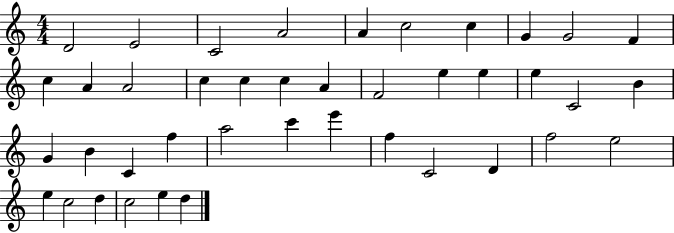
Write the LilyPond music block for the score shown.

{
  \clef treble
  \numericTimeSignature
  \time 4/4
  \key c \major
  d'2 e'2 | c'2 a'2 | a'4 c''2 c''4 | g'4 g'2 f'4 | \break c''4 a'4 a'2 | c''4 c''4 c''4 a'4 | f'2 e''4 e''4 | e''4 c'2 b'4 | \break g'4 b'4 c'4 f''4 | a''2 c'''4 e'''4 | f''4 c'2 d'4 | f''2 e''2 | \break e''4 c''2 d''4 | c''2 e''4 d''4 | \bar "|."
}